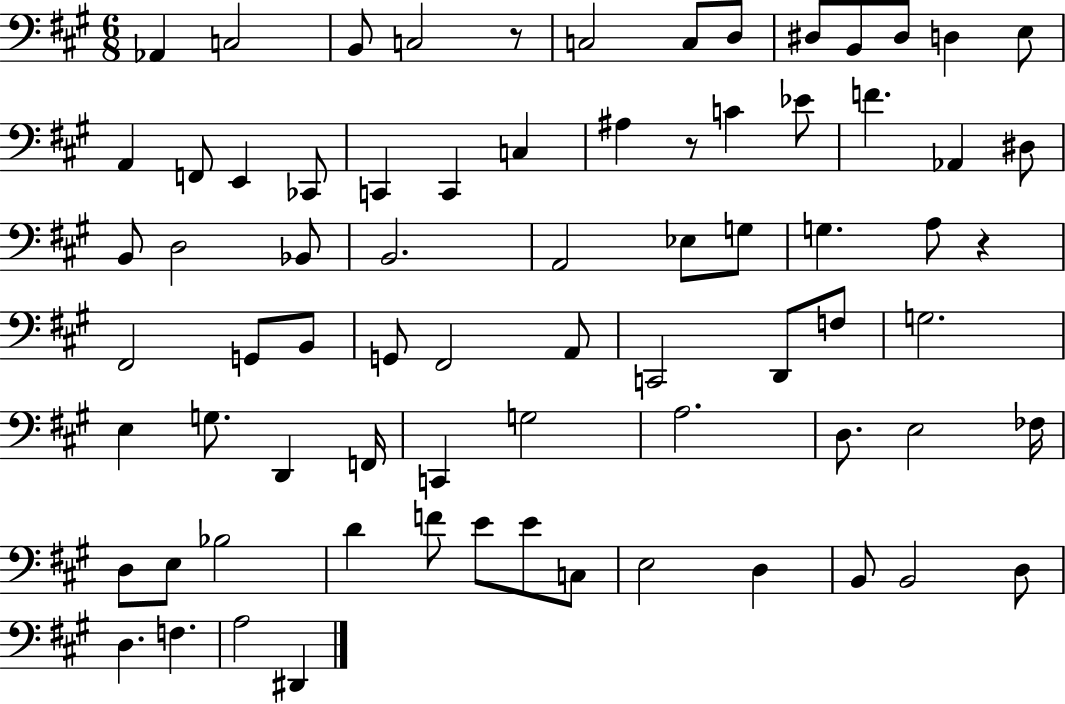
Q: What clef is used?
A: bass